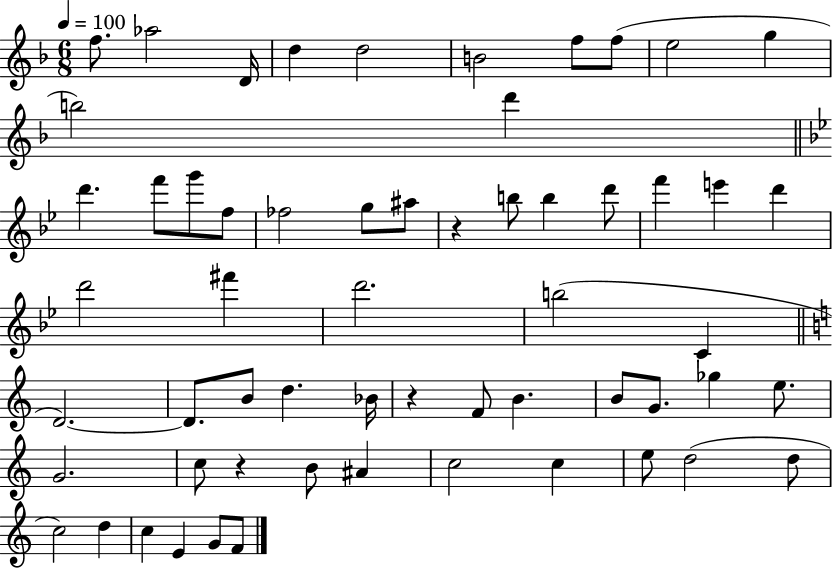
X:1
T:
M:6/8
L:1/8
Q:1/4=100
K:F
f3/2 _a4 D/2 | d2 d4 | =B4 f (f | e4 g2 |
=b4) d'2 ||
K:Bb
d'3 f' g' f | _f4 g ^a | z2 =b =b2 d' | f'2 =e'2 d'2 |
d'4 ^f'2 | d'6 | (=b4 C2 ||
K:C
D6-) | D3/2 B d3 _B/2 | z2 F B3 | B G3/2 _g2 e3/2 |
G6 | c z2 B ^A2 | c4 c2 | e (d4 d |
c4) d2 | c2 E2 G F |]